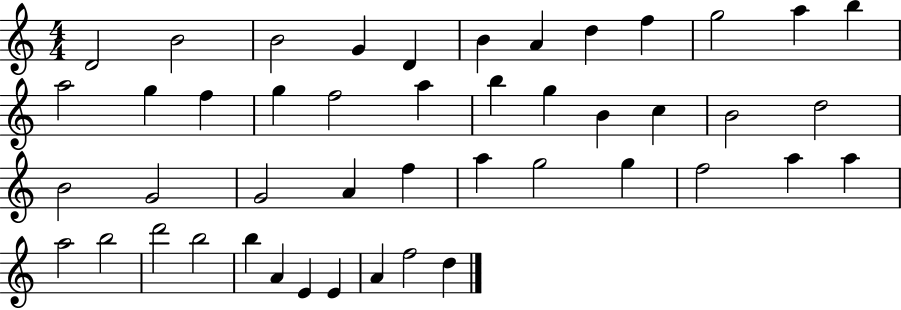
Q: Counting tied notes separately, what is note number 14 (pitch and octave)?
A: G5